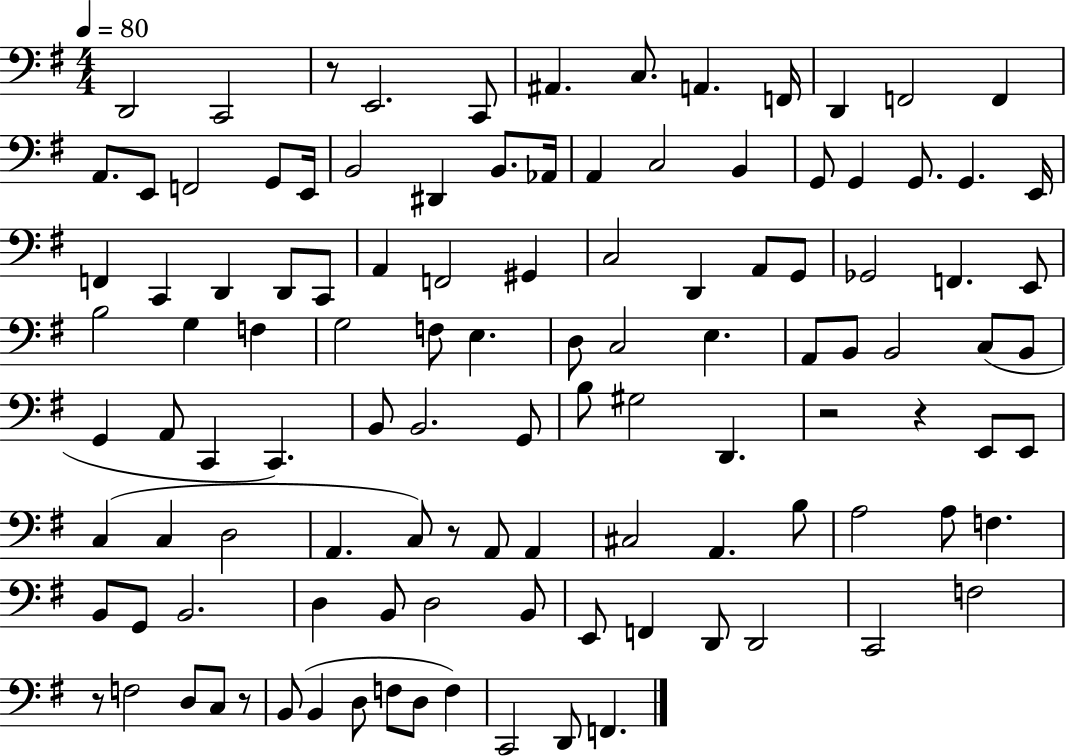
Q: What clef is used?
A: bass